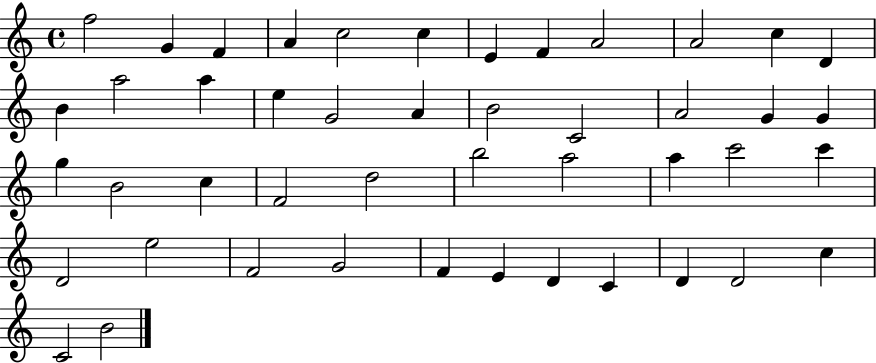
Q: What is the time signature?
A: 4/4